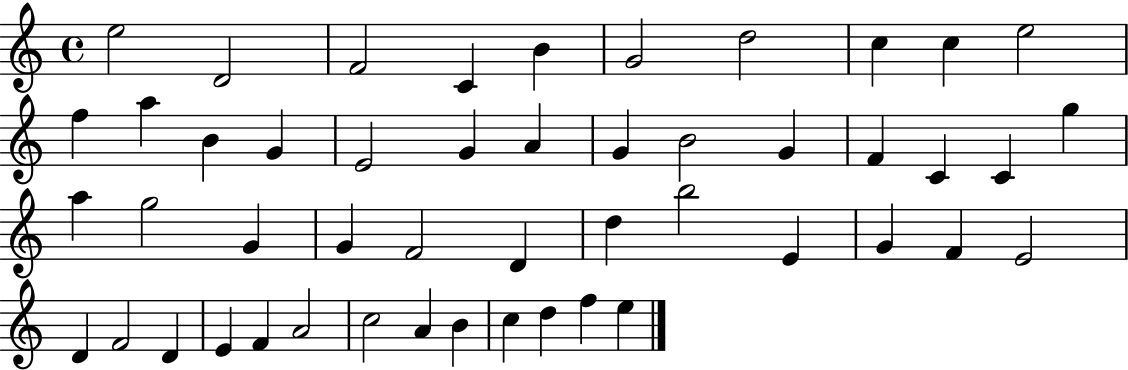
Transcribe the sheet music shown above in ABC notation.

X:1
T:
M:C
L:1/8
K:C
e4 D4 | F4 C2 B2 | G4 d4 | c2 c2 e4 |
f2 a2 B2 G2 | E4 G2 A2 | G2 B4 G2 | F2 C2 C2 g2 |
a2 g4 G2 | G2 F4 D2 | d2 b4 E2 | G2 F2 E4 |
D2 F4 D2 | E2 F2 A4 | c4 A2 B2 | c2 d2 f2 e2 |]